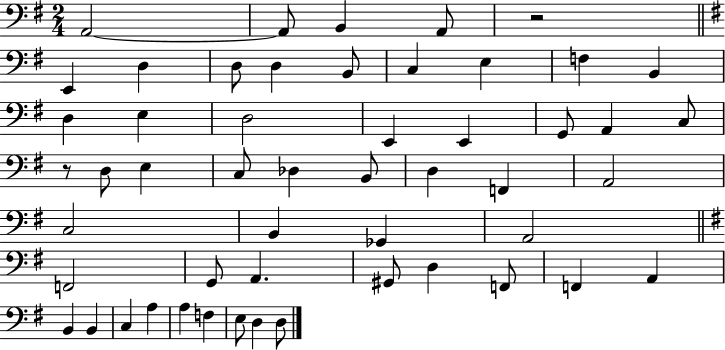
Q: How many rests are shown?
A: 2